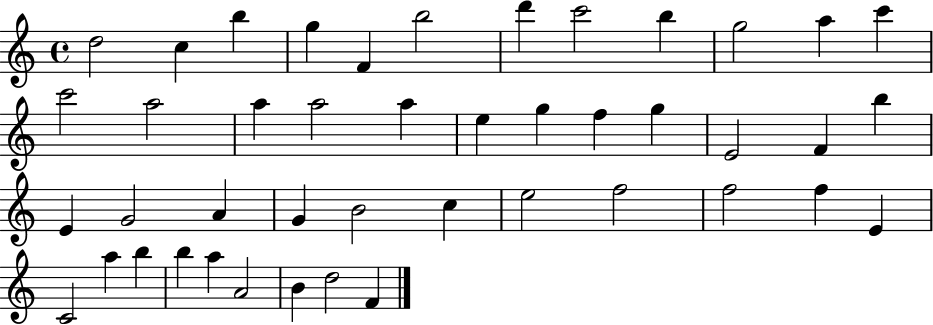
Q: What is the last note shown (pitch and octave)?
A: F4